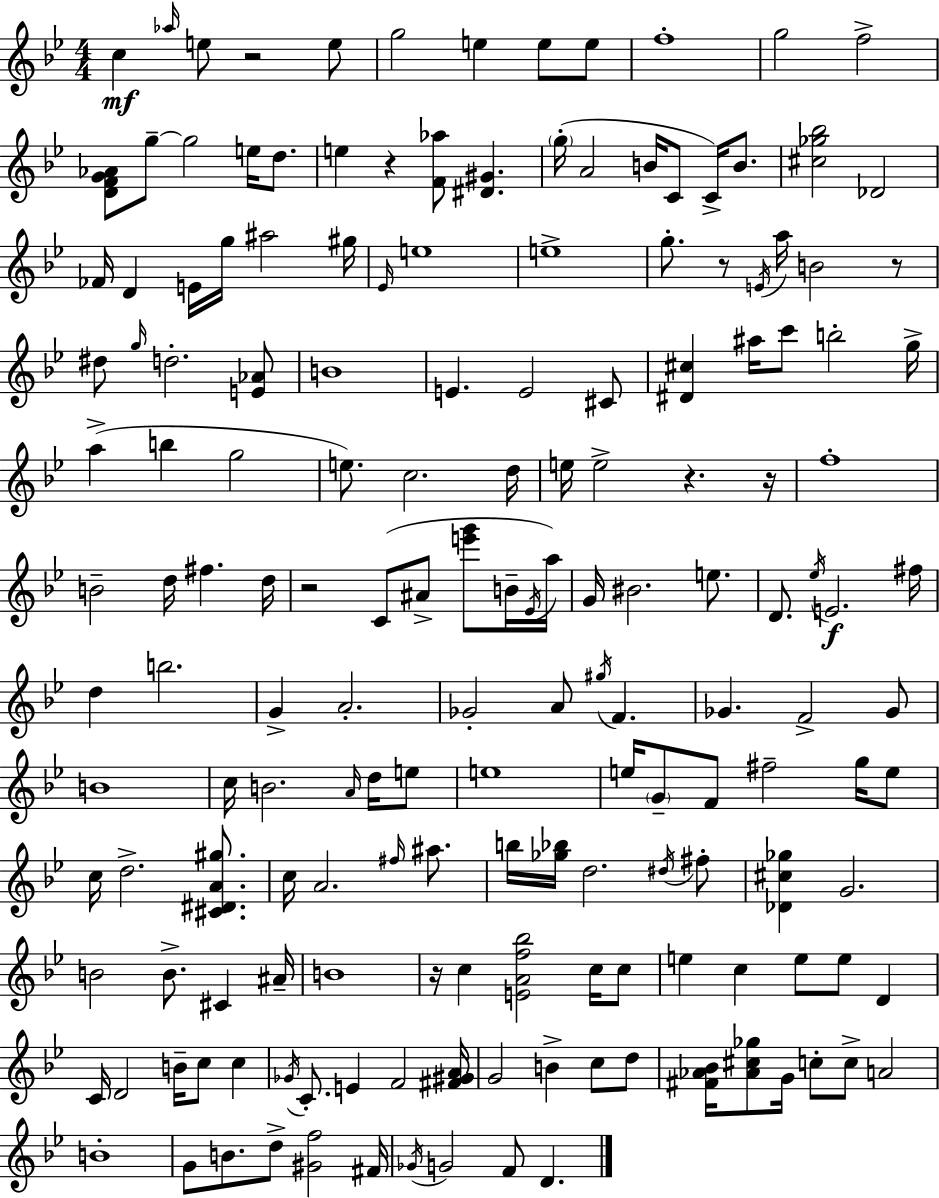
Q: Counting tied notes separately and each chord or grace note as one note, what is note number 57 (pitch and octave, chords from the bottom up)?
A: E5